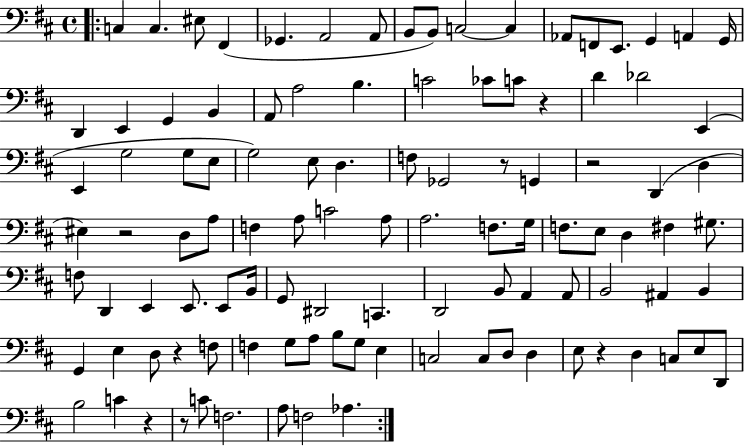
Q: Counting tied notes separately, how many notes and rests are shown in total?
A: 107